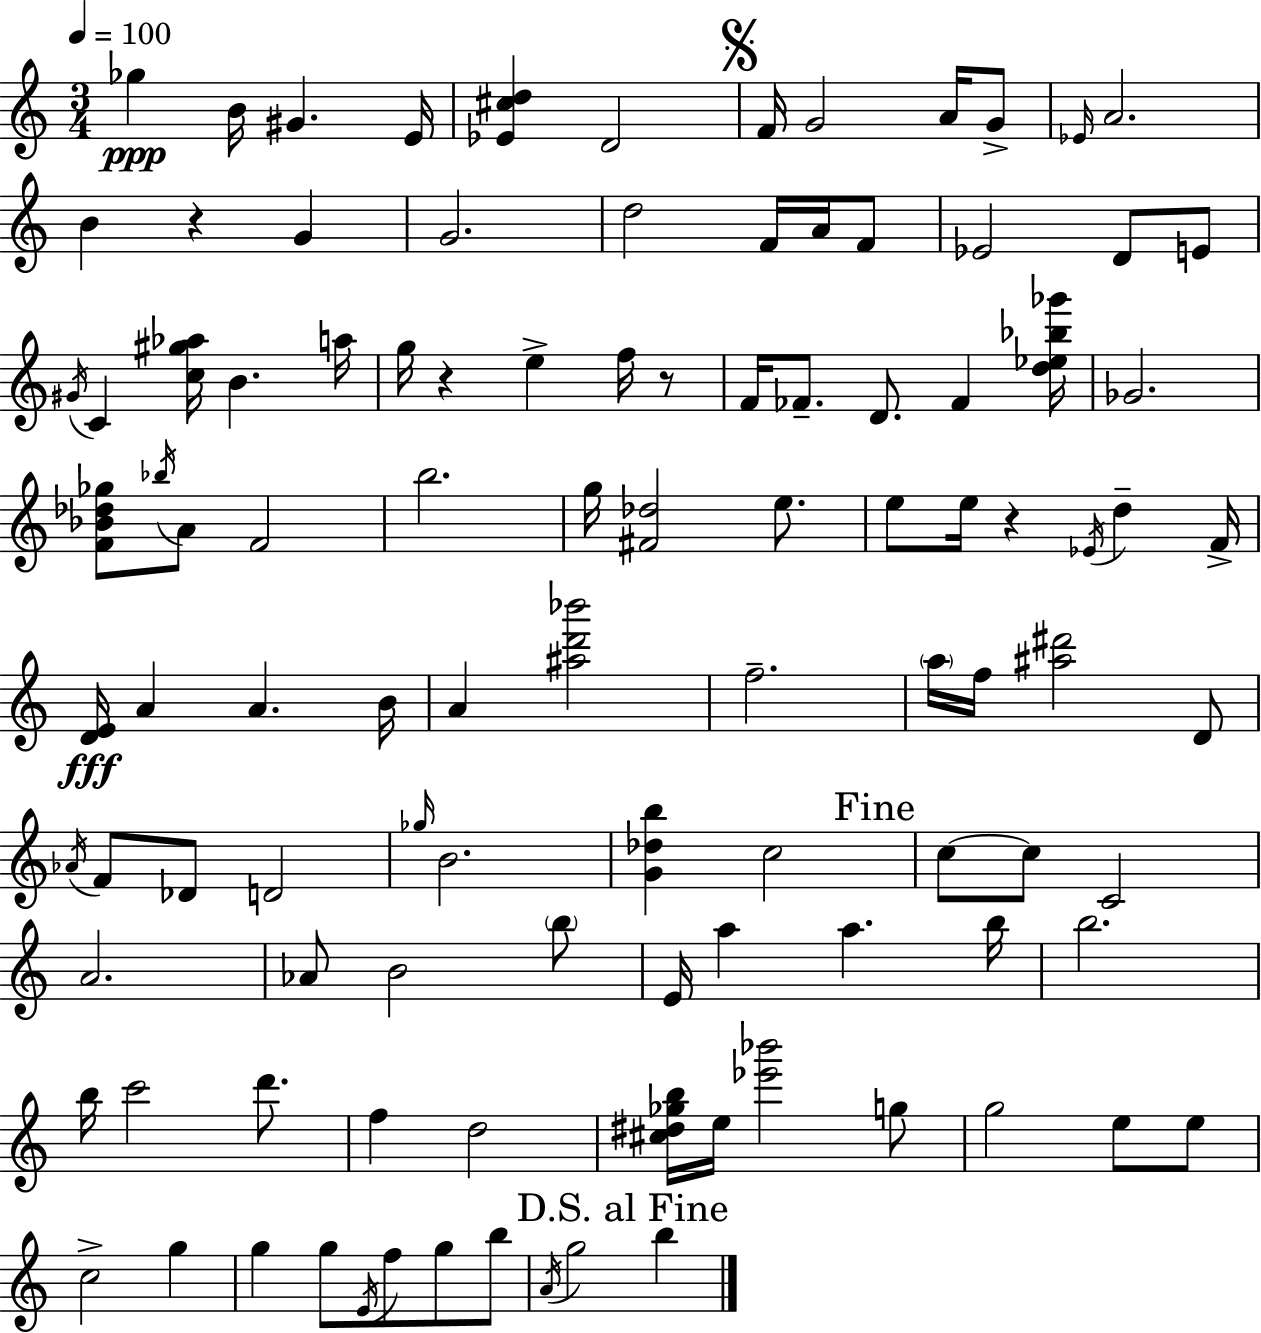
{
  \clef treble
  \numericTimeSignature
  \time 3/4
  \key c \major
  \tempo 4 = 100
  ges''4\ppp b'16 gis'4. e'16 | <ees' cis'' d''>4 d'2 | \mark \markup { \musicglyph "scripts.segno" } f'16 g'2 a'16 g'8-> | \grace { ees'16 } a'2. | \break b'4 r4 g'4 | g'2. | d''2 f'16 a'16 f'8 | ees'2 d'8 e'8 | \break \acciaccatura { gis'16 } c'4 <c'' gis'' aes''>16 b'4. a''16 | g''16 r4 e''4-> f''16 r8 | f'16 fes'8.-- d'8. fes'4 <d'' ees'' bes'' ges'''>16 | ges'2. | \break <f' bes' des'' ges''>8 \acciaccatura { bes''16 } a'8 f'2 | b''2. | g''16 <fis' des''>2 e''8. | e''8 e''16 r4 \acciaccatura { ees'16 } d''4-- f'16-> | \break <d' e'>16\fff a'4 a'4. b'16 | a'4 <ais'' d''' bes'''>2 | f''2.-- | \parenthesize a''16 f''16 <ais'' dis'''>2 d'8 | \break \acciaccatura { aes'16 } f'8 des'8 d'2 | \grace { ges''16 } b'2. | <g' des'' b''>4 c''2 | \once \override Score.RehearsalMark.break-visibility = #begin-of-line-invisible \once \override Score.RehearsalMark.self-alignment-X = #RIGHT \mark "Fine" c''8~ c''8 c'2 | \break a'2. | aes'8 b'2 \parenthesize b''8 | e'16 a''4 a''4. b''16 | b''2. | \break b''16 c'''2 d'''8. | f''4 d''2 | <cis'' dis'' ges'' b''>16 e''16 <ees''' bes'''>2 g''8 | g''2 e''8 e''8 | \break c''2-> g''4 | g''4 g''8 \acciaccatura { e'16 } f''8 g''8 b''8 | \acciaccatura { a'16 } g''2 b''4 | \once \override Score.RehearsalMark.break-visibility = #begin-of-line-invisible \once \override Score.RehearsalMark.self-alignment-X = #RIGHT \mark "D.S. al Fine" \bar "|."
}